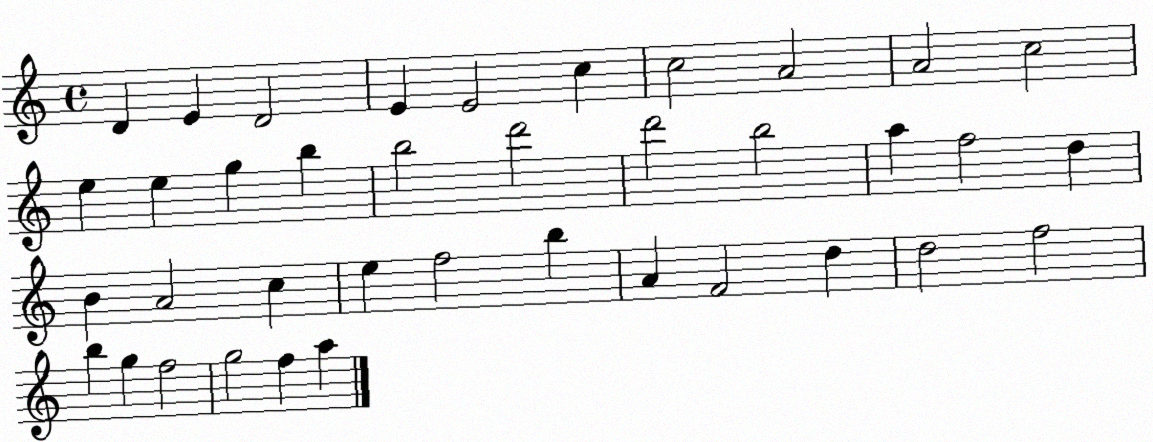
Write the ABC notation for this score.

X:1
T:
M:C
L:1/8
K:C
D2 E2 D4 | E2 E4 c2 | c4 A4 | A4 c4 |
e2 e2 g2 b2 | b4 d'4 | d'4 b4 | a2 f4 d2 |
B2 A4 c2 | e2 f4 b2 | A2 F4 d2 | d4 f4 |
b2 g2 f4 | g4 f2 a2 |]